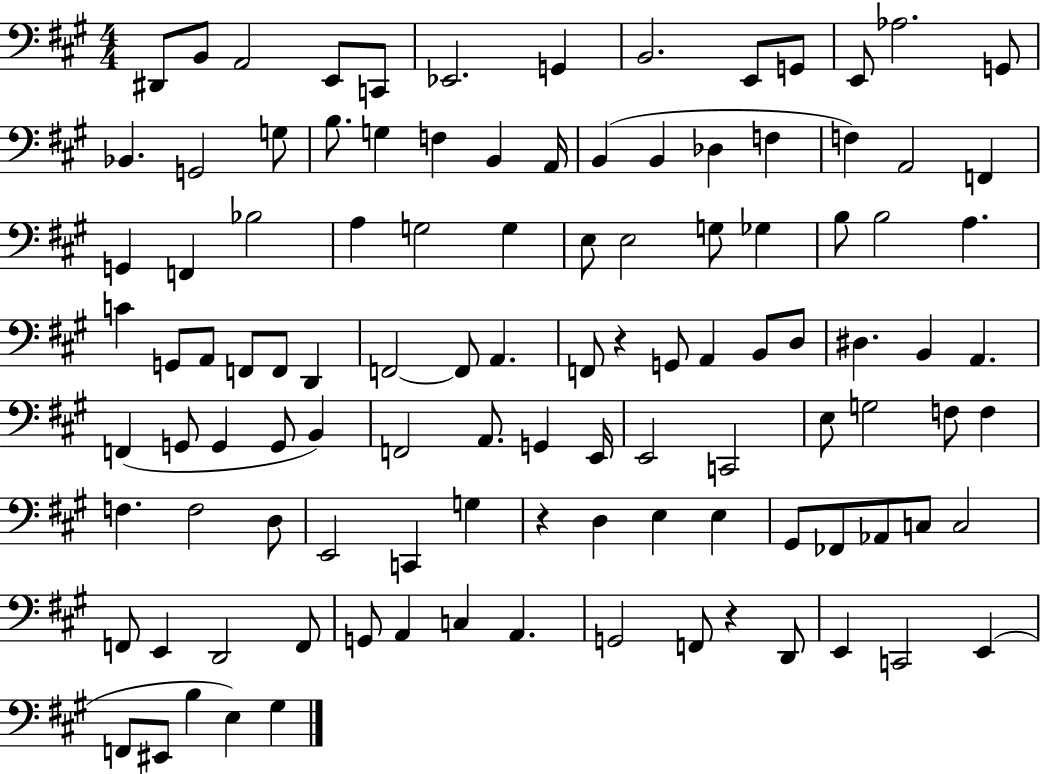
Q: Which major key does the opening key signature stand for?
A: A major